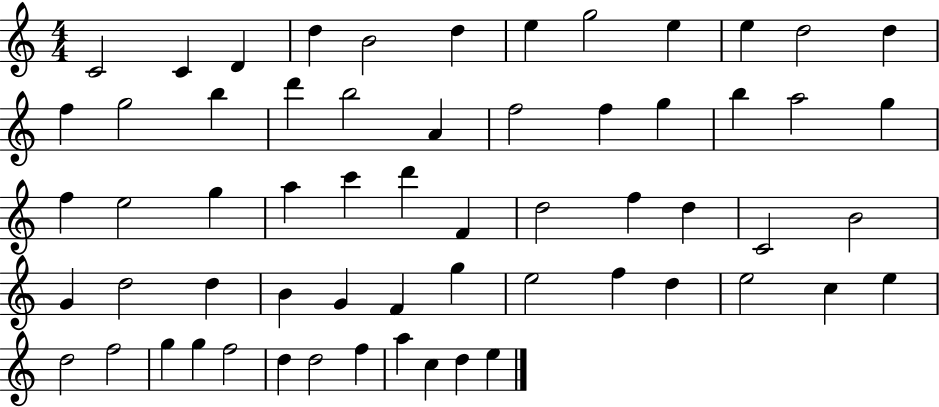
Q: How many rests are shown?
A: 0